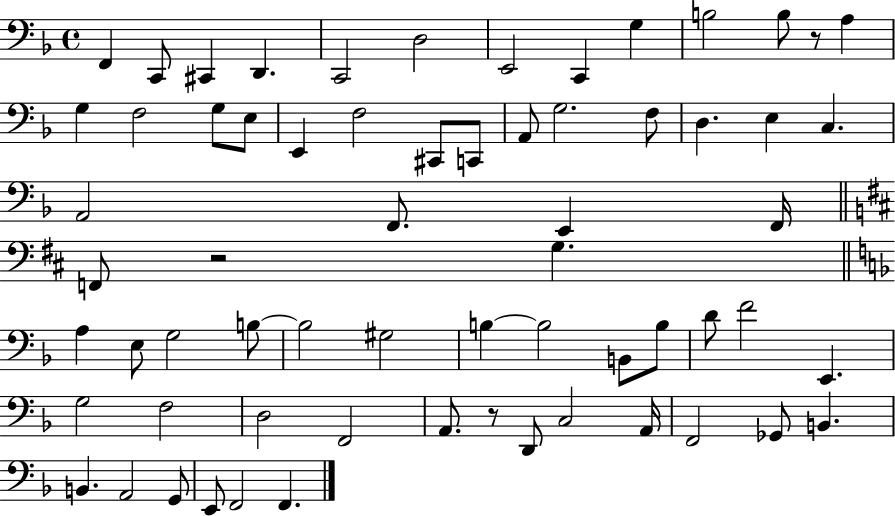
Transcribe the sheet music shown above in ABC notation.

X:1
T:
M:C
L:1/8
K:F clef=bass
F,,2 C,, ^C,,2 D,,3 | C,,4 D,4 | E,,4 C,,2 G,2 | =B,4 =B, z A,2 |
G,2 F,4 G, E, | E,,2 F,4 ^C,, =C,, | A,, G,6 F, | D,3 E,2 C,3 |
A,,4 F,,3/2 E,,2 F,,/2 ||
K:D clef=bass
=F,, z4 G,3 ||
K:F clef=bass
A,2 E, G,4 =B,- | =B,4 ^G,4 | =B,2- =B,4 =B,, =B, | D F4 E,,3 |
G,4 F,4 | D,4 F,,4 | A,,3/2 z D,, C,4 A,,/2 | F,,4 _G,, =B,,3 |
=B,,3 A,,4 G,, | E,, F,,4 F,,3 |]